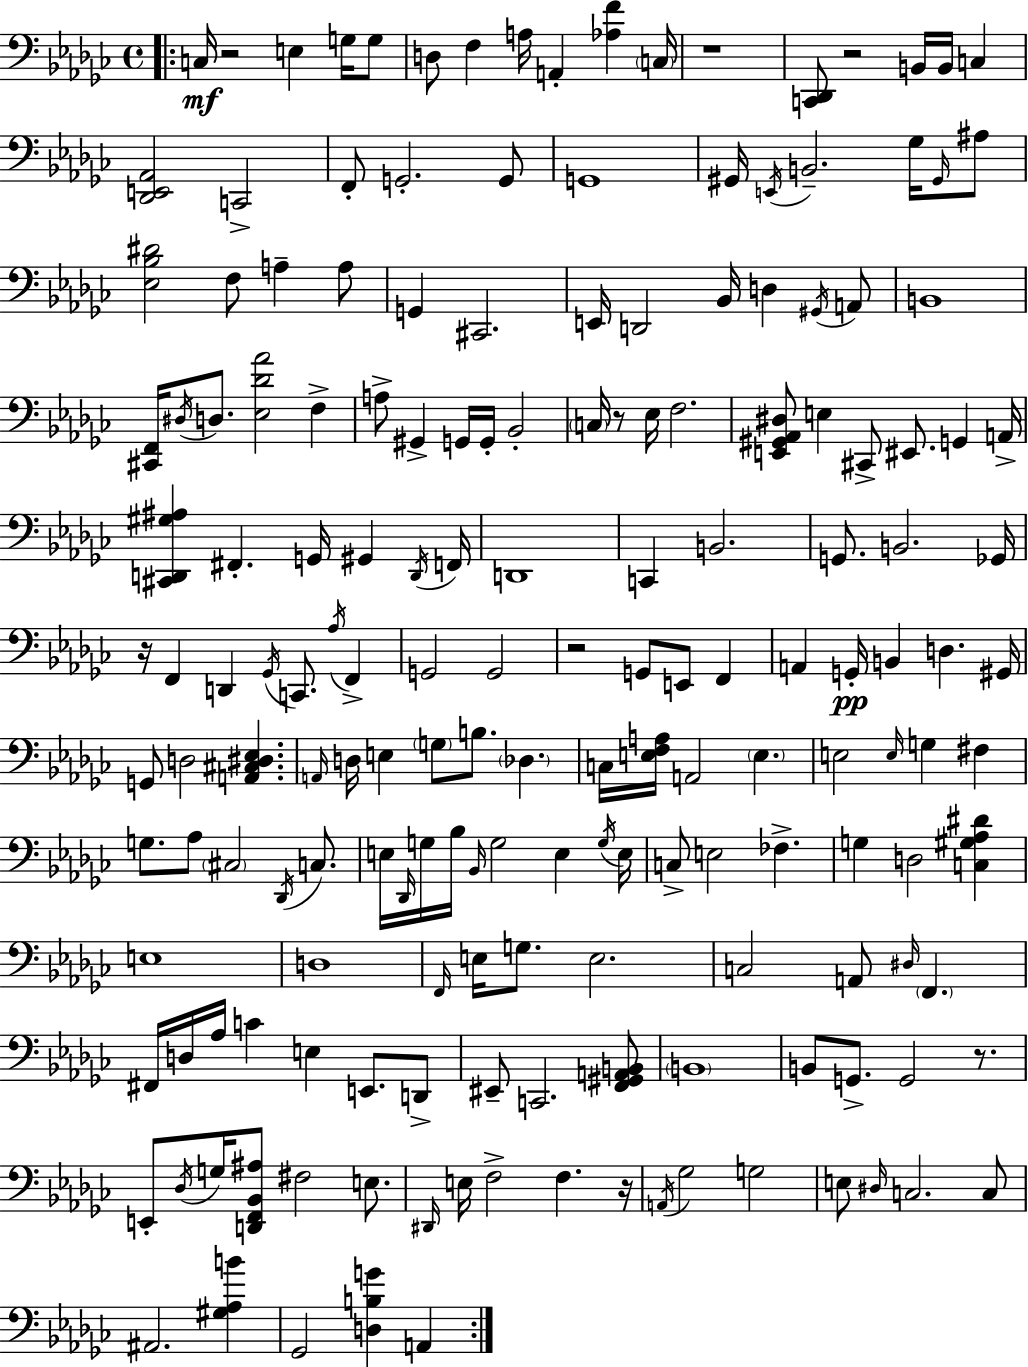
C3/s R/h E3/q G3/s G3/e D3/e F3/q A3/s A2/q [Ab3,F4]/q C3/s R/w [C2,Db2]/e R/h B2/s B2/s C3/q [Db2,E2,Ab2]/h C2/h F2/e G2/h. G2/e G2/w G#2/s {E2/s} B2/h. Gb3/s {G#2/s} A#3/e [Eb3,Bb3,D#4]/h F3/e A3/q A3/e G2/q C#2/h. E2/s D2/h Bb2/s D3/q {G#2/s} A2/e B2/w [C#2,F2]/s {D#3/s} D3/e. [Eb3,Db4,Ab4]/h F3/q A3/e G#2/q G2/s G2/s Bb2/h C3/s R/e Eb3/s F3/h. [E2,G#2,Ab2,D#3]/e E3/q C#2/e E#2/e. G2/q A2/s [C#2,D2,G#3,A#3]/q F#2/q. G2/s G#2/q {D2/s} F2/s D2/w C2/q B2/h. G2/e. B2/h. Gb2/s R/s F2/q D2/q {Gb2/s} C2/e. {Ab3/s} F2/q G2/h G2/h R/h G2/e E2/e F2/q A2/q G2/s B2/q D3/q. G#2/s G2/e D3/h [A2,C#3,D#3,Eb3]/q. {A2/s} D3/s E3/q G3/e B3/e. Db3/q. C3/s [E3,F3,A3]/s A2/h E3/q. E3/h {E3/s} G3/q F#3/q G3/e. Ab3/e C#3/h {Db2/s} C3/e. E3/s {Db2/s} G3/s Bb3/s {Bb2/s} G3/h E3/q {G3/s} E3/s C3/e E3/h Fb3/q. G3/q D3/h [C3,G#3,Ab3,D#4]/q E3/w D3/w {F2/s} E3/s G3/e. E3/h. C3/h A2/e {D#3/s} F2/q. F#2/s D3/s Ab3/s C4/q E3/q E2/e. D2/e E#2/e C2/h. [F2,G#2,A2,B2]/e B2/w B2/e G2/e. G2/h R/e. E2/e {Db3/s} G3/s [D2,F2,Bb2,A#3]/e F#3/h E3/e. {D#2/s} E3/s F3/h F3/q. R/s {A2/s} Gb3/h G3/h E3/e {D#3/s} C3/h. C3/e A#2/h. [G#3,Ab3,B4]/q Gb2/h [D3,B3,G4]/q A2/q